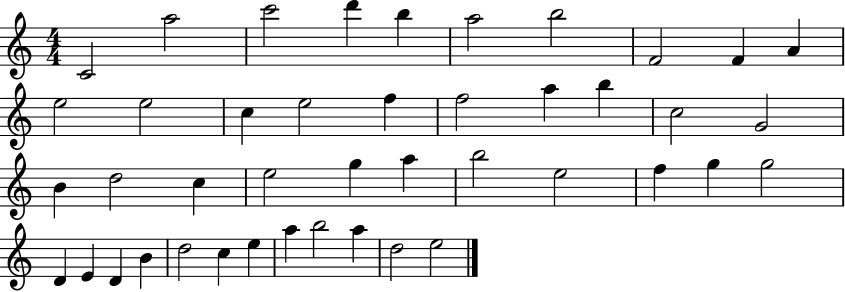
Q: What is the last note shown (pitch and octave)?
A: E5